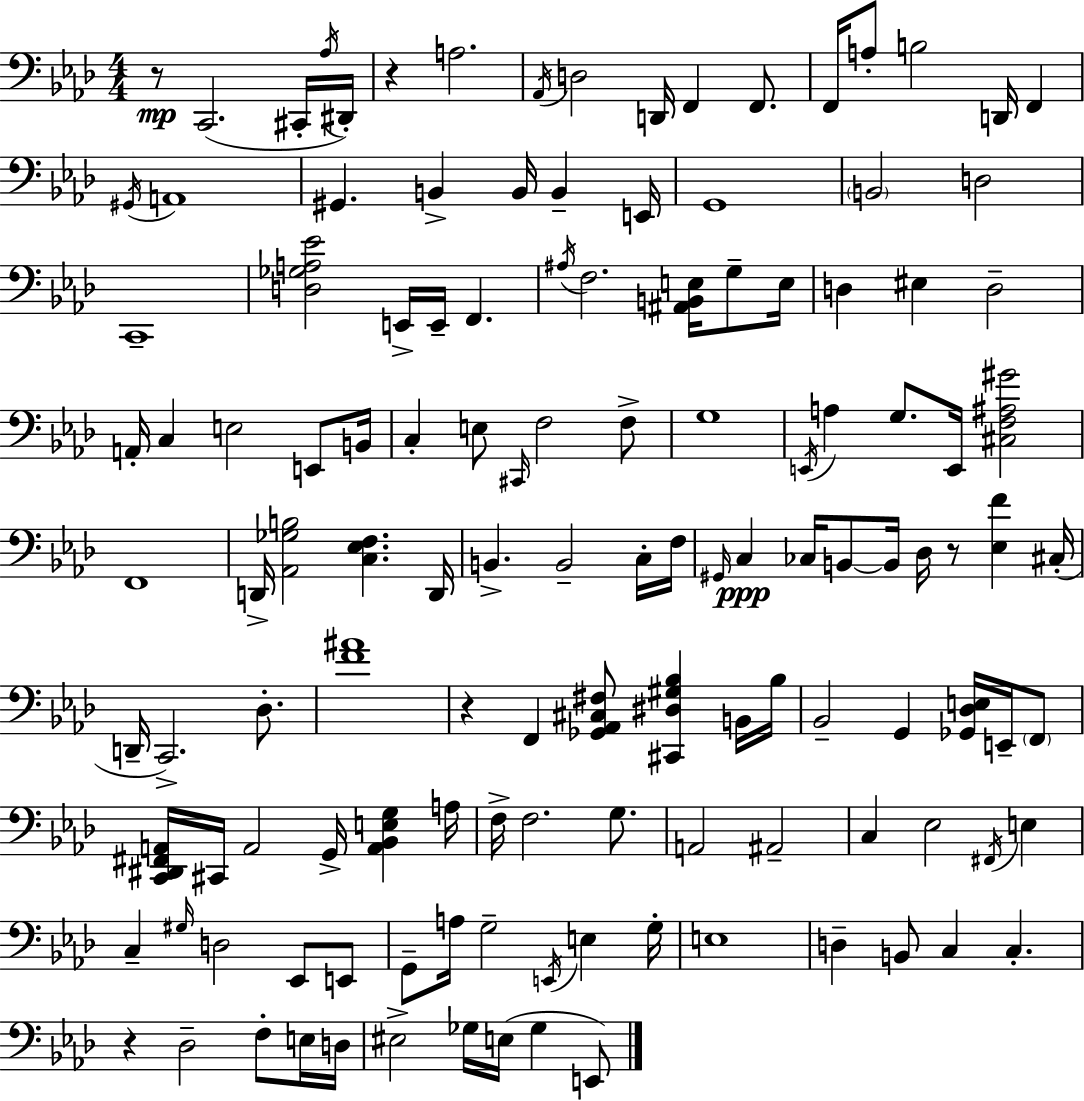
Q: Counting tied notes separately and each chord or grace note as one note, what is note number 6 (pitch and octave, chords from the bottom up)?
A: Ab2